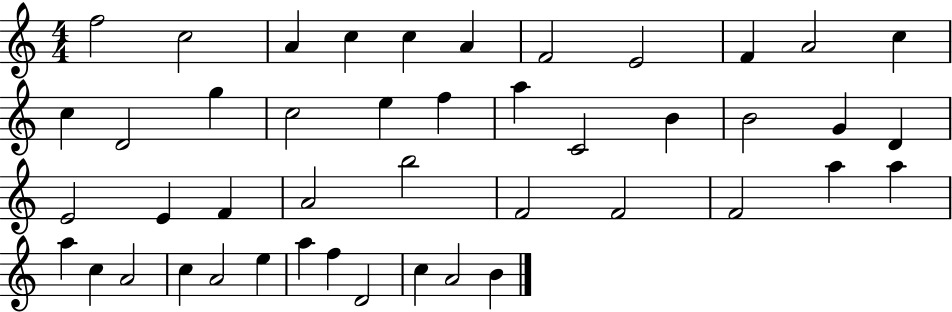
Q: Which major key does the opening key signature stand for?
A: C major